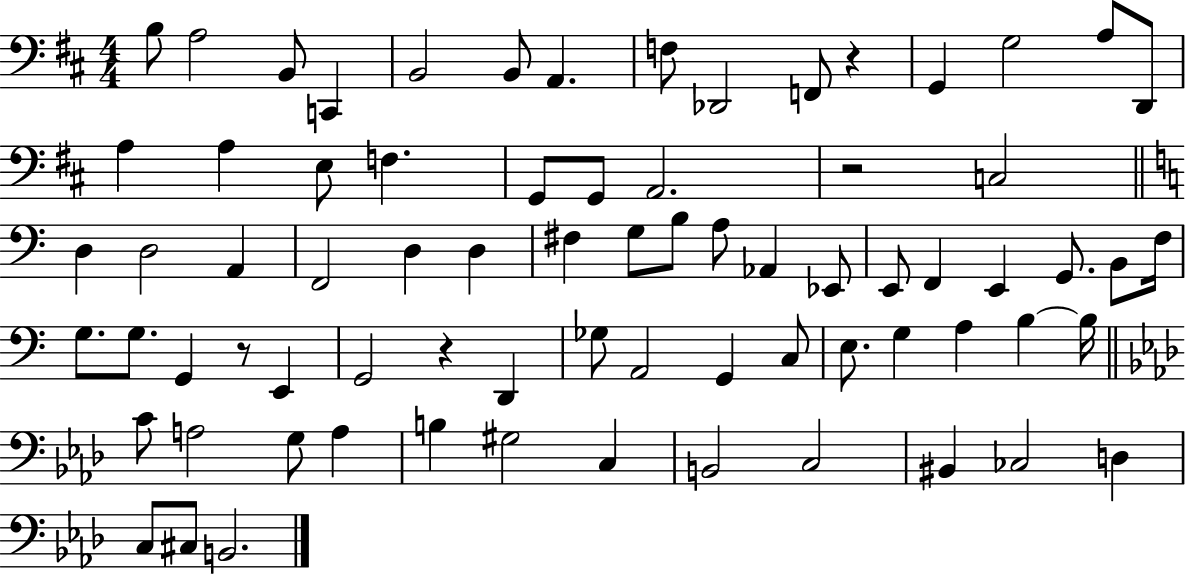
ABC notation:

X:1
T:
M:4/4
L:1/8
K:D clef=bass
B, A,4 B,, =C,,2 | B,,4 B,, A,,3 | =F, _D,,4 =F,, z2 | G,,2 G,4 A, D,, |
A,2 A,2 E, =F,3 | G,, G,, A,,6 | z4 =C,4 ||
K:C clef=bass
D,2 D,4 A,,2 | F,,4 D,2 D,2 | ^F,2 G, B, A, _A,,2 _E,, | E,, F,,2 E,,2 G,,3/2 B,, F,/2 |
G,3/2 G,3/2 G,,2 z E,,2 | G,,4 z2 D,,2 | _G, A,,4 =G,,2 C, | E,3/2 G,2 A,2 B,2- B,/2 ||
K:Ab clef=bass
C =A,4 G, =A,2 | =B,2 ^G,4 C,2 | =B,,4 C,4 | ^B,,2 _C,4 =D,2 |
C, ^C, =B,,6 |]